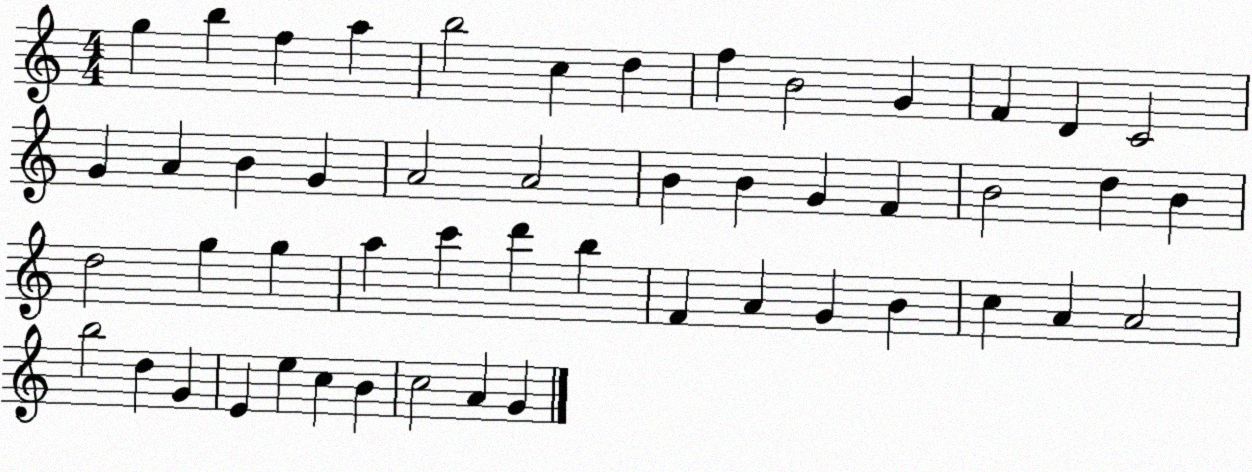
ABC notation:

X:1
T:
M:4/4
L:1/8
K:C
g2 b2 f2 a2 | b4 c2 d2 | f2 B4 G2 | F2 D2 C4 |
G2 A2 B2 G2 | A4 A4 | B2 B2 G2 F2 | B4 d2 B2 |
d4 g2 g2 | a2 c'2 d'2 b2 | F2 A2 G2 B2 | c2 A2 A4 |
b4 d2 G2 | E2 e2 c2 B2 | c4 A2 G2 |]